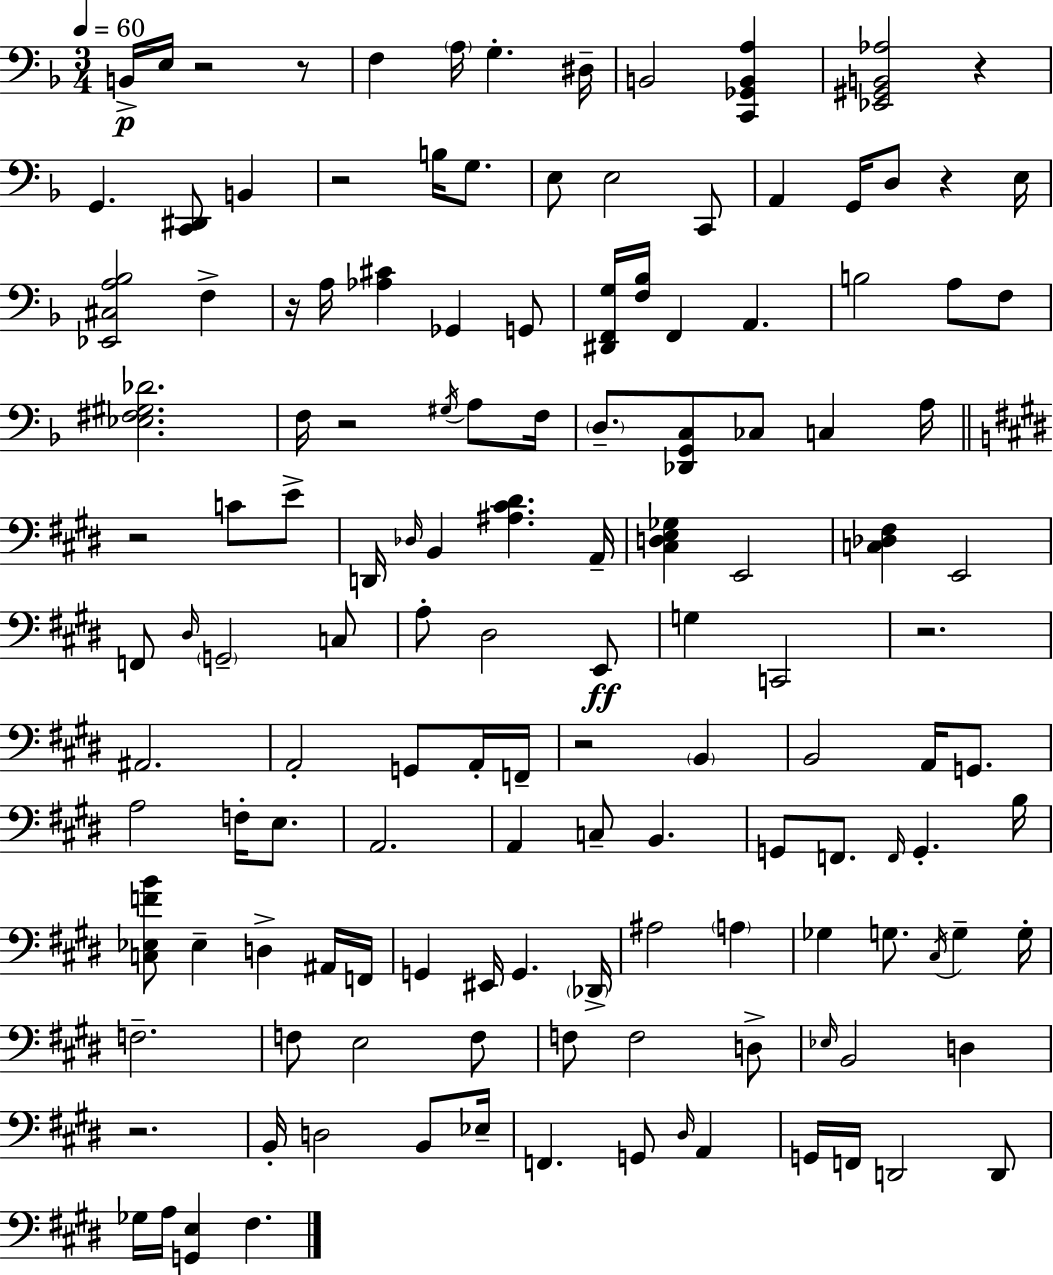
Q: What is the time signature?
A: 3/4